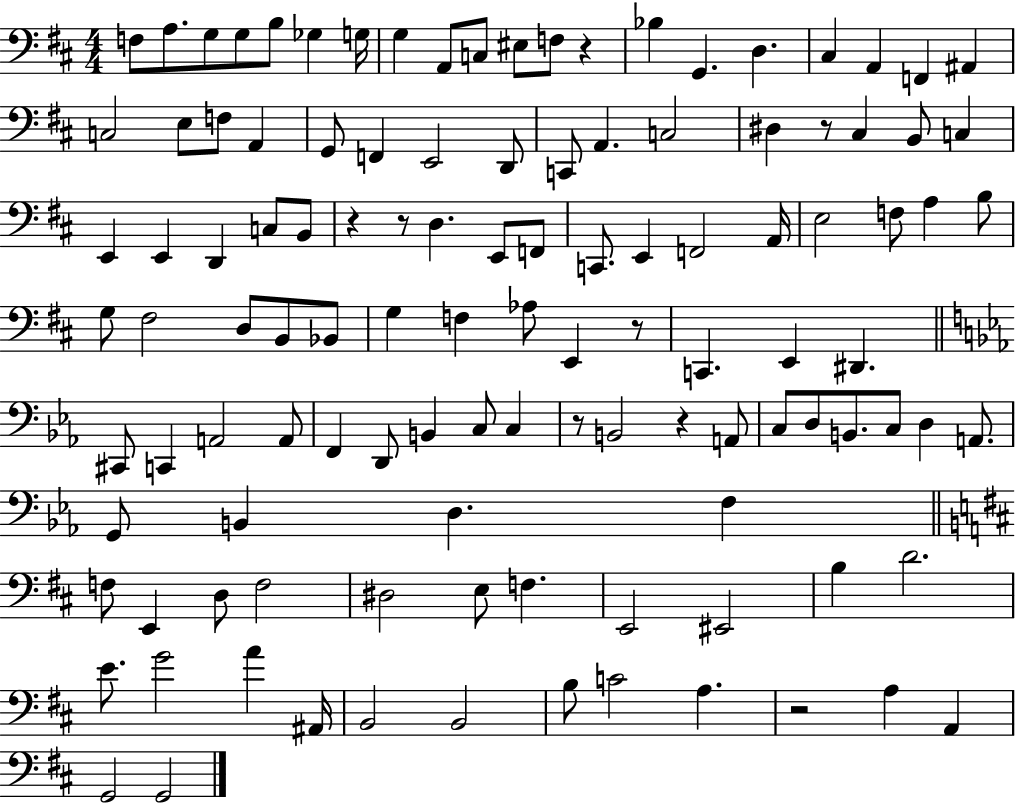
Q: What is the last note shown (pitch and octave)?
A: G2